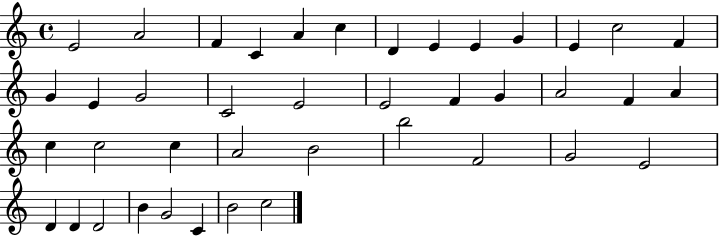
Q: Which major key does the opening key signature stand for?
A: C major